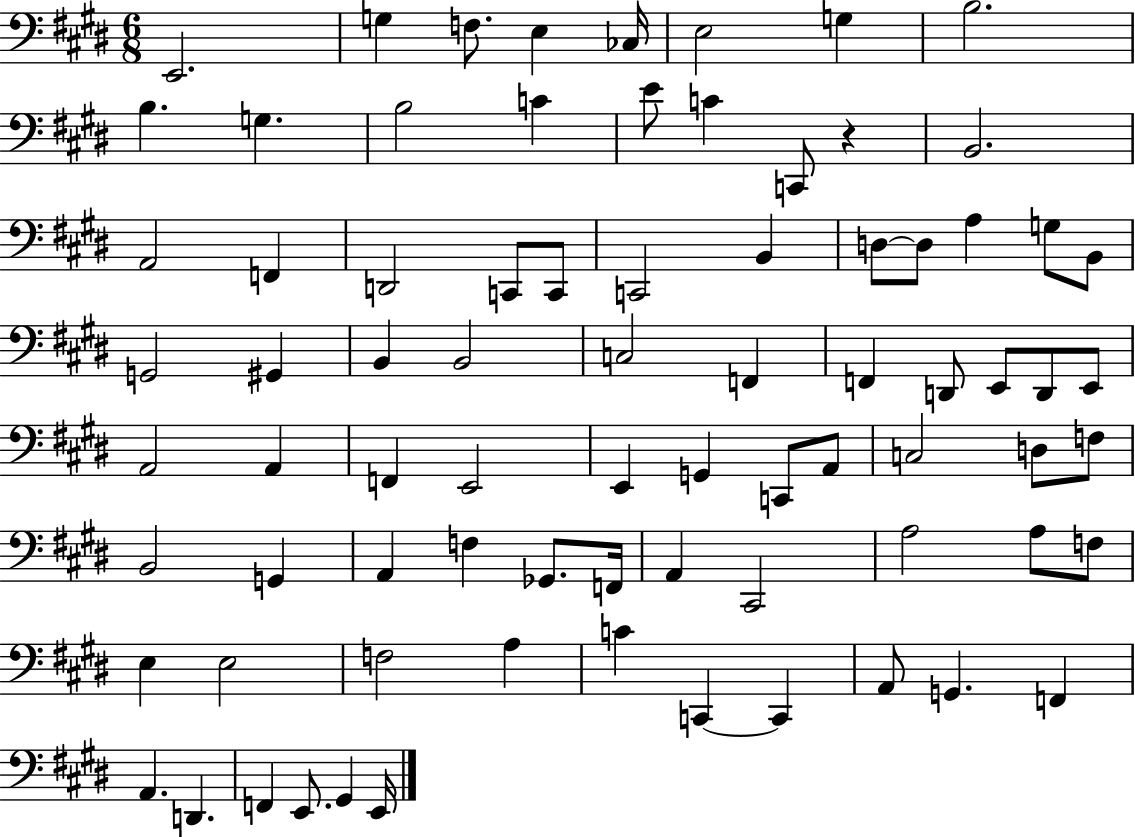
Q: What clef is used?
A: bass